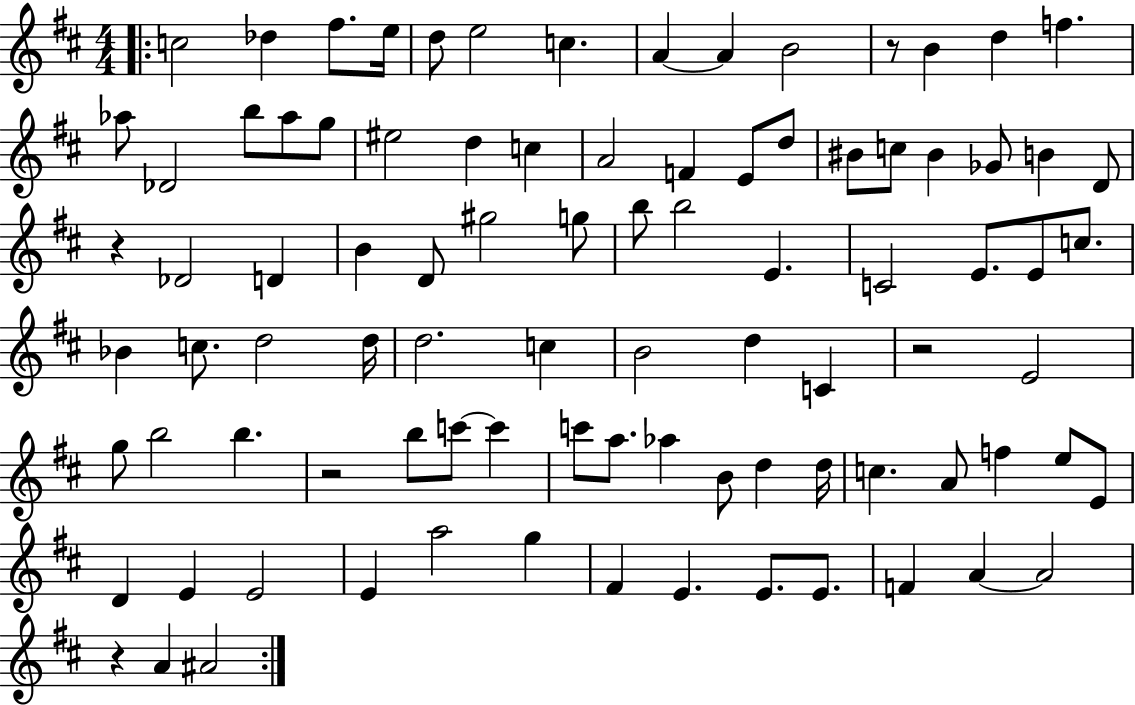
{
  \clef treble
  \numericTimeSignature
  \time 4/4
  \key d \major
  \repeat volta 2 { \bar ".|:" c''2 des''4 fis''8. e''16 | d''8 e''2 c''4. | a'4~ a'4 b'2 | r8 b'4 d''4 f''4. | \break aes''8 des'2 b''8 aes''8 g''8 | eis''2 d''4 c''4 | a'2 f'4 e'8 d''8 | bis'8 c''8 bis'4 ges'8 b'4 d'8 | \break r4 des'2 d'4 | b'4 d'8 gis''2 g''8 | b''8 b''2 e'4. | c'2 e'8. e'8 c''8. | \break bes'4 c''8. d''2 d''16 | d''2. c''4 | b'2 d''4 c'4 | r2 e'2 | \break g''8 b''2 b''4. | r2 b''8 c'''8~ c'''4 | c'''8 a''8. aes''4 b'8 d''4 d''16 | c''4. a'8 f''4 e''8 e'8 | \break d'4 e'4 e'2 | e'4 a''2 g''4 | fis'4 e'4. e'8. e'8. | f'4 a'4~ a'2 | \break r4 a'4 ais'2 | }
}